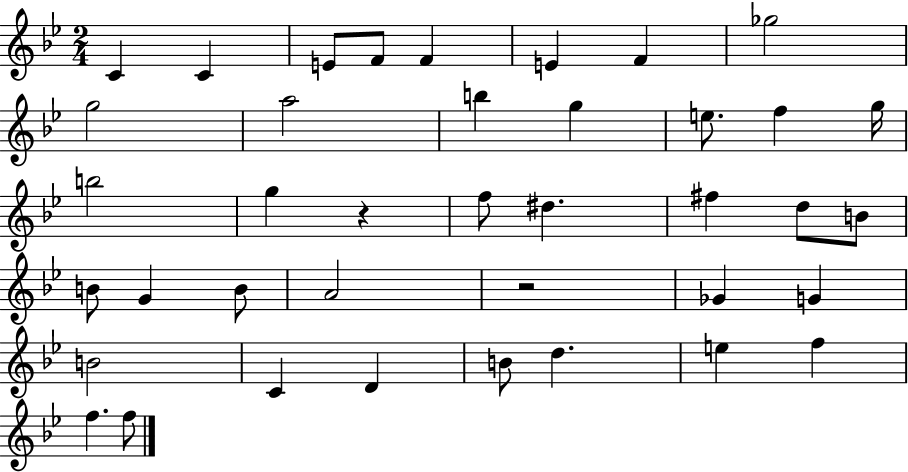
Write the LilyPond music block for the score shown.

{
  \clef treble
  \numericTimeSignature
  \time 2/4
  \key bes \major
  c'4 c'4 | e'8 f'8 f'4 | e'4 f'4 | ges''2 | \break g''2 | a''2 | b''4 g''4 | e''8. f''4 g''16 | \break b''2 | g''4 r4 | f''8 dis''4. | fis''4 d''8 b'8 | \break b'8 g'4 b'8 | a'2 | r2 | ges'4 g'4 | \break b'2 | c'4 d'4 | b'8 d''4. | e''4 f''4 | \break f''4. f''8 | \bar "|."
}